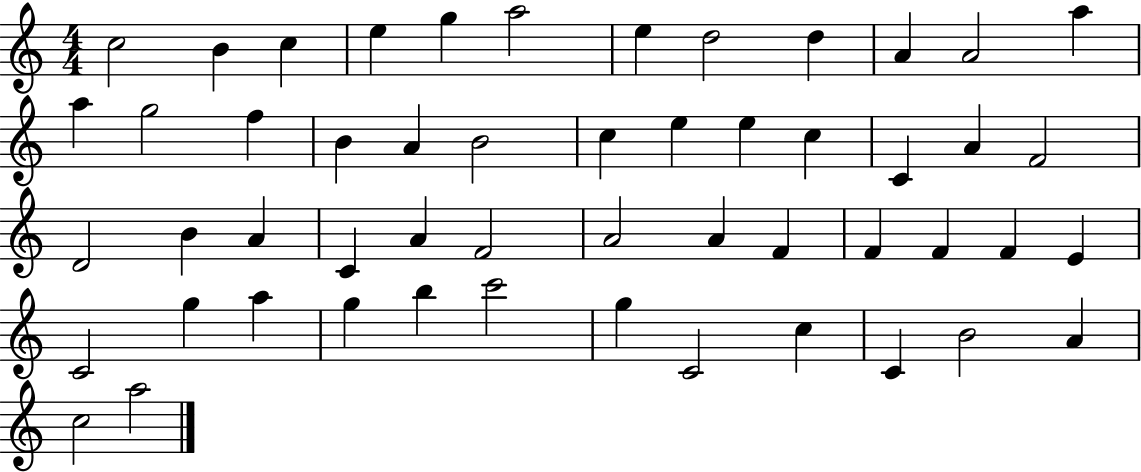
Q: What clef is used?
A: treble